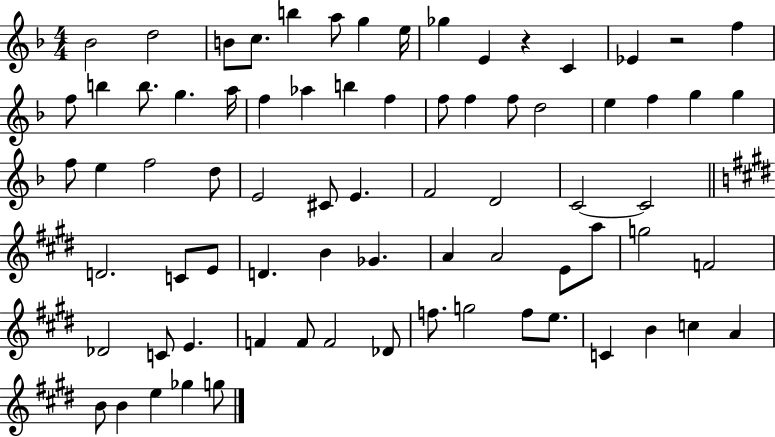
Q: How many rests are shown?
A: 2